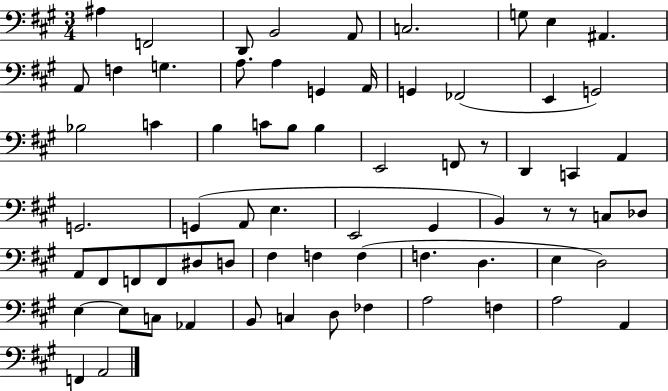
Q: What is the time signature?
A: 3/4